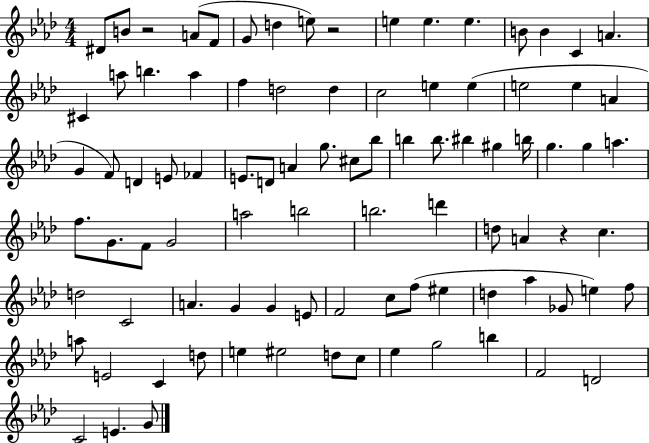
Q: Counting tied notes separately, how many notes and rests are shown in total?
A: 91